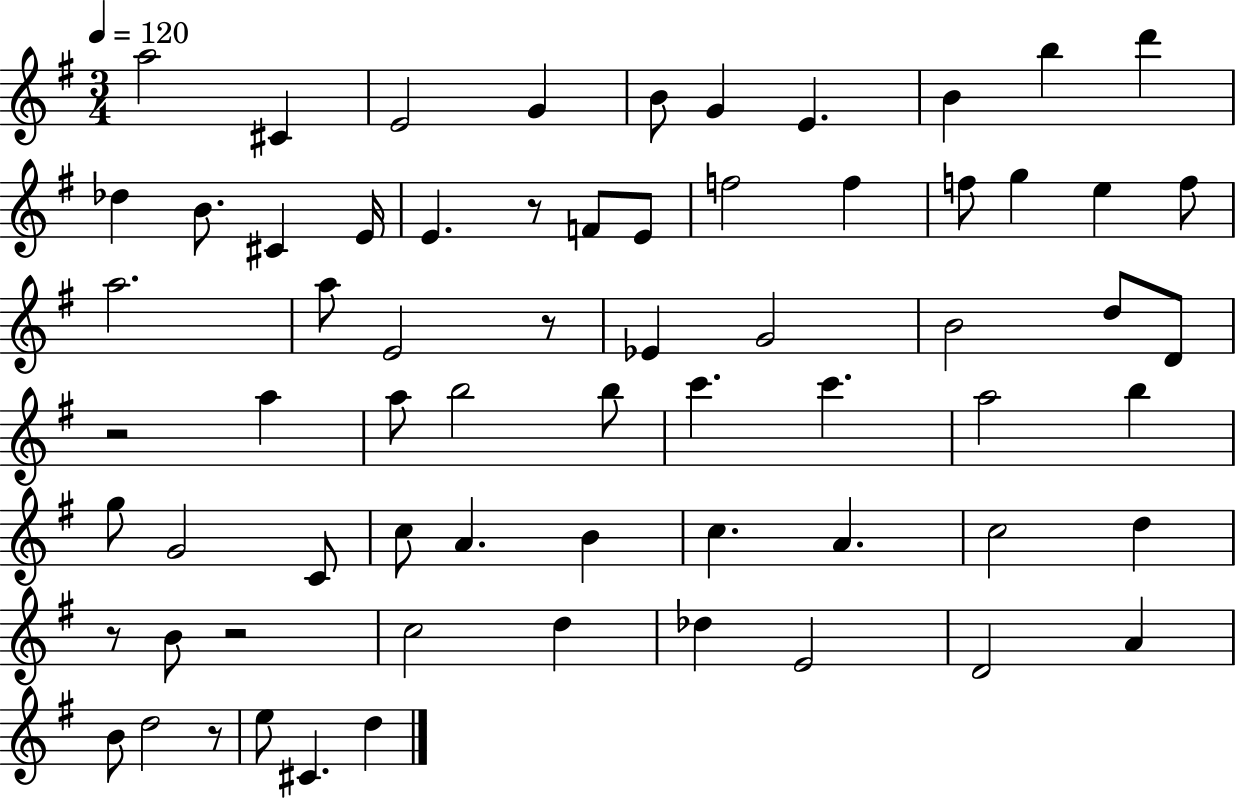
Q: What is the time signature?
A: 3/4